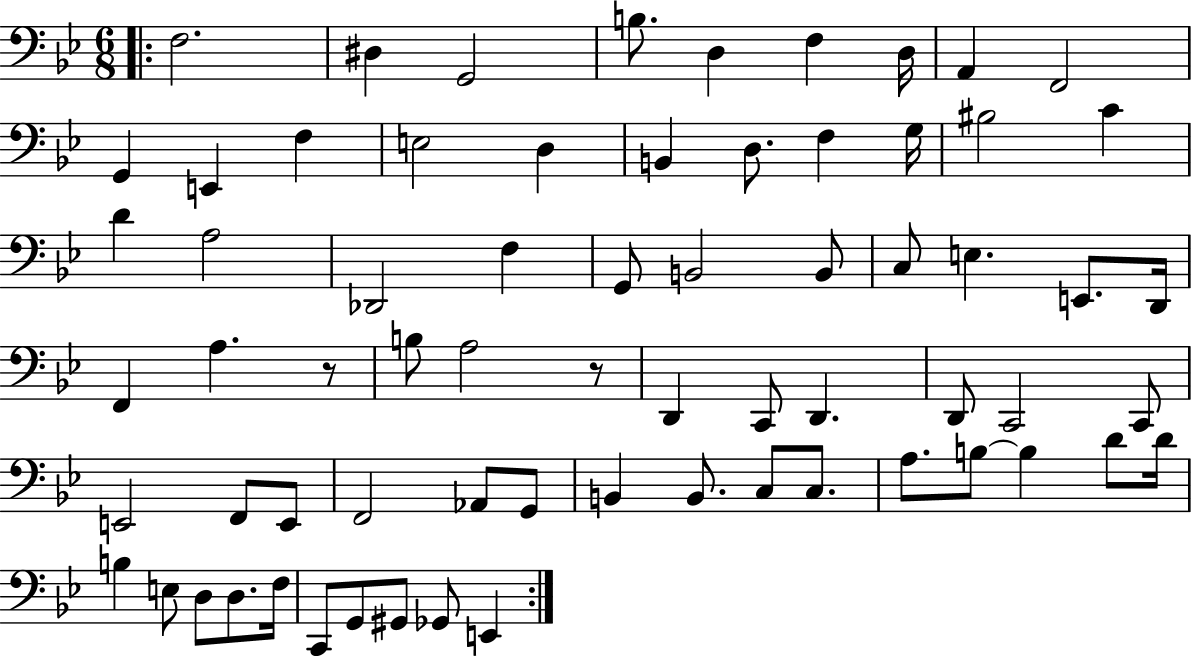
F3/h. D#3/q G2/h B3/e. D3/q F3/q D3/s A2/q F2/h G2/q E2/q F3/q E3/h D3/q B2/q D3/e. F3/q G3/s B#3/h C4/q D4/q A3/h Db2/h F3/q G2/e B2/h B2/e C3/e E3/q. E2/e. D2/s F2/q A3/q. R/e B3/e A3/h R/e D2/q C2/e D2/q. D2/e C2/h C2/e E2/h F2/e E2/e F2/h Ab2/e G2/e B2/q B2/e. C3/e C3/e. A3/e. B3/e B3/q D4/e D4/s B3/q E3/e D3/e D3/e. F3/s C2/e G2/e G#2/e Gb2/e E2/q